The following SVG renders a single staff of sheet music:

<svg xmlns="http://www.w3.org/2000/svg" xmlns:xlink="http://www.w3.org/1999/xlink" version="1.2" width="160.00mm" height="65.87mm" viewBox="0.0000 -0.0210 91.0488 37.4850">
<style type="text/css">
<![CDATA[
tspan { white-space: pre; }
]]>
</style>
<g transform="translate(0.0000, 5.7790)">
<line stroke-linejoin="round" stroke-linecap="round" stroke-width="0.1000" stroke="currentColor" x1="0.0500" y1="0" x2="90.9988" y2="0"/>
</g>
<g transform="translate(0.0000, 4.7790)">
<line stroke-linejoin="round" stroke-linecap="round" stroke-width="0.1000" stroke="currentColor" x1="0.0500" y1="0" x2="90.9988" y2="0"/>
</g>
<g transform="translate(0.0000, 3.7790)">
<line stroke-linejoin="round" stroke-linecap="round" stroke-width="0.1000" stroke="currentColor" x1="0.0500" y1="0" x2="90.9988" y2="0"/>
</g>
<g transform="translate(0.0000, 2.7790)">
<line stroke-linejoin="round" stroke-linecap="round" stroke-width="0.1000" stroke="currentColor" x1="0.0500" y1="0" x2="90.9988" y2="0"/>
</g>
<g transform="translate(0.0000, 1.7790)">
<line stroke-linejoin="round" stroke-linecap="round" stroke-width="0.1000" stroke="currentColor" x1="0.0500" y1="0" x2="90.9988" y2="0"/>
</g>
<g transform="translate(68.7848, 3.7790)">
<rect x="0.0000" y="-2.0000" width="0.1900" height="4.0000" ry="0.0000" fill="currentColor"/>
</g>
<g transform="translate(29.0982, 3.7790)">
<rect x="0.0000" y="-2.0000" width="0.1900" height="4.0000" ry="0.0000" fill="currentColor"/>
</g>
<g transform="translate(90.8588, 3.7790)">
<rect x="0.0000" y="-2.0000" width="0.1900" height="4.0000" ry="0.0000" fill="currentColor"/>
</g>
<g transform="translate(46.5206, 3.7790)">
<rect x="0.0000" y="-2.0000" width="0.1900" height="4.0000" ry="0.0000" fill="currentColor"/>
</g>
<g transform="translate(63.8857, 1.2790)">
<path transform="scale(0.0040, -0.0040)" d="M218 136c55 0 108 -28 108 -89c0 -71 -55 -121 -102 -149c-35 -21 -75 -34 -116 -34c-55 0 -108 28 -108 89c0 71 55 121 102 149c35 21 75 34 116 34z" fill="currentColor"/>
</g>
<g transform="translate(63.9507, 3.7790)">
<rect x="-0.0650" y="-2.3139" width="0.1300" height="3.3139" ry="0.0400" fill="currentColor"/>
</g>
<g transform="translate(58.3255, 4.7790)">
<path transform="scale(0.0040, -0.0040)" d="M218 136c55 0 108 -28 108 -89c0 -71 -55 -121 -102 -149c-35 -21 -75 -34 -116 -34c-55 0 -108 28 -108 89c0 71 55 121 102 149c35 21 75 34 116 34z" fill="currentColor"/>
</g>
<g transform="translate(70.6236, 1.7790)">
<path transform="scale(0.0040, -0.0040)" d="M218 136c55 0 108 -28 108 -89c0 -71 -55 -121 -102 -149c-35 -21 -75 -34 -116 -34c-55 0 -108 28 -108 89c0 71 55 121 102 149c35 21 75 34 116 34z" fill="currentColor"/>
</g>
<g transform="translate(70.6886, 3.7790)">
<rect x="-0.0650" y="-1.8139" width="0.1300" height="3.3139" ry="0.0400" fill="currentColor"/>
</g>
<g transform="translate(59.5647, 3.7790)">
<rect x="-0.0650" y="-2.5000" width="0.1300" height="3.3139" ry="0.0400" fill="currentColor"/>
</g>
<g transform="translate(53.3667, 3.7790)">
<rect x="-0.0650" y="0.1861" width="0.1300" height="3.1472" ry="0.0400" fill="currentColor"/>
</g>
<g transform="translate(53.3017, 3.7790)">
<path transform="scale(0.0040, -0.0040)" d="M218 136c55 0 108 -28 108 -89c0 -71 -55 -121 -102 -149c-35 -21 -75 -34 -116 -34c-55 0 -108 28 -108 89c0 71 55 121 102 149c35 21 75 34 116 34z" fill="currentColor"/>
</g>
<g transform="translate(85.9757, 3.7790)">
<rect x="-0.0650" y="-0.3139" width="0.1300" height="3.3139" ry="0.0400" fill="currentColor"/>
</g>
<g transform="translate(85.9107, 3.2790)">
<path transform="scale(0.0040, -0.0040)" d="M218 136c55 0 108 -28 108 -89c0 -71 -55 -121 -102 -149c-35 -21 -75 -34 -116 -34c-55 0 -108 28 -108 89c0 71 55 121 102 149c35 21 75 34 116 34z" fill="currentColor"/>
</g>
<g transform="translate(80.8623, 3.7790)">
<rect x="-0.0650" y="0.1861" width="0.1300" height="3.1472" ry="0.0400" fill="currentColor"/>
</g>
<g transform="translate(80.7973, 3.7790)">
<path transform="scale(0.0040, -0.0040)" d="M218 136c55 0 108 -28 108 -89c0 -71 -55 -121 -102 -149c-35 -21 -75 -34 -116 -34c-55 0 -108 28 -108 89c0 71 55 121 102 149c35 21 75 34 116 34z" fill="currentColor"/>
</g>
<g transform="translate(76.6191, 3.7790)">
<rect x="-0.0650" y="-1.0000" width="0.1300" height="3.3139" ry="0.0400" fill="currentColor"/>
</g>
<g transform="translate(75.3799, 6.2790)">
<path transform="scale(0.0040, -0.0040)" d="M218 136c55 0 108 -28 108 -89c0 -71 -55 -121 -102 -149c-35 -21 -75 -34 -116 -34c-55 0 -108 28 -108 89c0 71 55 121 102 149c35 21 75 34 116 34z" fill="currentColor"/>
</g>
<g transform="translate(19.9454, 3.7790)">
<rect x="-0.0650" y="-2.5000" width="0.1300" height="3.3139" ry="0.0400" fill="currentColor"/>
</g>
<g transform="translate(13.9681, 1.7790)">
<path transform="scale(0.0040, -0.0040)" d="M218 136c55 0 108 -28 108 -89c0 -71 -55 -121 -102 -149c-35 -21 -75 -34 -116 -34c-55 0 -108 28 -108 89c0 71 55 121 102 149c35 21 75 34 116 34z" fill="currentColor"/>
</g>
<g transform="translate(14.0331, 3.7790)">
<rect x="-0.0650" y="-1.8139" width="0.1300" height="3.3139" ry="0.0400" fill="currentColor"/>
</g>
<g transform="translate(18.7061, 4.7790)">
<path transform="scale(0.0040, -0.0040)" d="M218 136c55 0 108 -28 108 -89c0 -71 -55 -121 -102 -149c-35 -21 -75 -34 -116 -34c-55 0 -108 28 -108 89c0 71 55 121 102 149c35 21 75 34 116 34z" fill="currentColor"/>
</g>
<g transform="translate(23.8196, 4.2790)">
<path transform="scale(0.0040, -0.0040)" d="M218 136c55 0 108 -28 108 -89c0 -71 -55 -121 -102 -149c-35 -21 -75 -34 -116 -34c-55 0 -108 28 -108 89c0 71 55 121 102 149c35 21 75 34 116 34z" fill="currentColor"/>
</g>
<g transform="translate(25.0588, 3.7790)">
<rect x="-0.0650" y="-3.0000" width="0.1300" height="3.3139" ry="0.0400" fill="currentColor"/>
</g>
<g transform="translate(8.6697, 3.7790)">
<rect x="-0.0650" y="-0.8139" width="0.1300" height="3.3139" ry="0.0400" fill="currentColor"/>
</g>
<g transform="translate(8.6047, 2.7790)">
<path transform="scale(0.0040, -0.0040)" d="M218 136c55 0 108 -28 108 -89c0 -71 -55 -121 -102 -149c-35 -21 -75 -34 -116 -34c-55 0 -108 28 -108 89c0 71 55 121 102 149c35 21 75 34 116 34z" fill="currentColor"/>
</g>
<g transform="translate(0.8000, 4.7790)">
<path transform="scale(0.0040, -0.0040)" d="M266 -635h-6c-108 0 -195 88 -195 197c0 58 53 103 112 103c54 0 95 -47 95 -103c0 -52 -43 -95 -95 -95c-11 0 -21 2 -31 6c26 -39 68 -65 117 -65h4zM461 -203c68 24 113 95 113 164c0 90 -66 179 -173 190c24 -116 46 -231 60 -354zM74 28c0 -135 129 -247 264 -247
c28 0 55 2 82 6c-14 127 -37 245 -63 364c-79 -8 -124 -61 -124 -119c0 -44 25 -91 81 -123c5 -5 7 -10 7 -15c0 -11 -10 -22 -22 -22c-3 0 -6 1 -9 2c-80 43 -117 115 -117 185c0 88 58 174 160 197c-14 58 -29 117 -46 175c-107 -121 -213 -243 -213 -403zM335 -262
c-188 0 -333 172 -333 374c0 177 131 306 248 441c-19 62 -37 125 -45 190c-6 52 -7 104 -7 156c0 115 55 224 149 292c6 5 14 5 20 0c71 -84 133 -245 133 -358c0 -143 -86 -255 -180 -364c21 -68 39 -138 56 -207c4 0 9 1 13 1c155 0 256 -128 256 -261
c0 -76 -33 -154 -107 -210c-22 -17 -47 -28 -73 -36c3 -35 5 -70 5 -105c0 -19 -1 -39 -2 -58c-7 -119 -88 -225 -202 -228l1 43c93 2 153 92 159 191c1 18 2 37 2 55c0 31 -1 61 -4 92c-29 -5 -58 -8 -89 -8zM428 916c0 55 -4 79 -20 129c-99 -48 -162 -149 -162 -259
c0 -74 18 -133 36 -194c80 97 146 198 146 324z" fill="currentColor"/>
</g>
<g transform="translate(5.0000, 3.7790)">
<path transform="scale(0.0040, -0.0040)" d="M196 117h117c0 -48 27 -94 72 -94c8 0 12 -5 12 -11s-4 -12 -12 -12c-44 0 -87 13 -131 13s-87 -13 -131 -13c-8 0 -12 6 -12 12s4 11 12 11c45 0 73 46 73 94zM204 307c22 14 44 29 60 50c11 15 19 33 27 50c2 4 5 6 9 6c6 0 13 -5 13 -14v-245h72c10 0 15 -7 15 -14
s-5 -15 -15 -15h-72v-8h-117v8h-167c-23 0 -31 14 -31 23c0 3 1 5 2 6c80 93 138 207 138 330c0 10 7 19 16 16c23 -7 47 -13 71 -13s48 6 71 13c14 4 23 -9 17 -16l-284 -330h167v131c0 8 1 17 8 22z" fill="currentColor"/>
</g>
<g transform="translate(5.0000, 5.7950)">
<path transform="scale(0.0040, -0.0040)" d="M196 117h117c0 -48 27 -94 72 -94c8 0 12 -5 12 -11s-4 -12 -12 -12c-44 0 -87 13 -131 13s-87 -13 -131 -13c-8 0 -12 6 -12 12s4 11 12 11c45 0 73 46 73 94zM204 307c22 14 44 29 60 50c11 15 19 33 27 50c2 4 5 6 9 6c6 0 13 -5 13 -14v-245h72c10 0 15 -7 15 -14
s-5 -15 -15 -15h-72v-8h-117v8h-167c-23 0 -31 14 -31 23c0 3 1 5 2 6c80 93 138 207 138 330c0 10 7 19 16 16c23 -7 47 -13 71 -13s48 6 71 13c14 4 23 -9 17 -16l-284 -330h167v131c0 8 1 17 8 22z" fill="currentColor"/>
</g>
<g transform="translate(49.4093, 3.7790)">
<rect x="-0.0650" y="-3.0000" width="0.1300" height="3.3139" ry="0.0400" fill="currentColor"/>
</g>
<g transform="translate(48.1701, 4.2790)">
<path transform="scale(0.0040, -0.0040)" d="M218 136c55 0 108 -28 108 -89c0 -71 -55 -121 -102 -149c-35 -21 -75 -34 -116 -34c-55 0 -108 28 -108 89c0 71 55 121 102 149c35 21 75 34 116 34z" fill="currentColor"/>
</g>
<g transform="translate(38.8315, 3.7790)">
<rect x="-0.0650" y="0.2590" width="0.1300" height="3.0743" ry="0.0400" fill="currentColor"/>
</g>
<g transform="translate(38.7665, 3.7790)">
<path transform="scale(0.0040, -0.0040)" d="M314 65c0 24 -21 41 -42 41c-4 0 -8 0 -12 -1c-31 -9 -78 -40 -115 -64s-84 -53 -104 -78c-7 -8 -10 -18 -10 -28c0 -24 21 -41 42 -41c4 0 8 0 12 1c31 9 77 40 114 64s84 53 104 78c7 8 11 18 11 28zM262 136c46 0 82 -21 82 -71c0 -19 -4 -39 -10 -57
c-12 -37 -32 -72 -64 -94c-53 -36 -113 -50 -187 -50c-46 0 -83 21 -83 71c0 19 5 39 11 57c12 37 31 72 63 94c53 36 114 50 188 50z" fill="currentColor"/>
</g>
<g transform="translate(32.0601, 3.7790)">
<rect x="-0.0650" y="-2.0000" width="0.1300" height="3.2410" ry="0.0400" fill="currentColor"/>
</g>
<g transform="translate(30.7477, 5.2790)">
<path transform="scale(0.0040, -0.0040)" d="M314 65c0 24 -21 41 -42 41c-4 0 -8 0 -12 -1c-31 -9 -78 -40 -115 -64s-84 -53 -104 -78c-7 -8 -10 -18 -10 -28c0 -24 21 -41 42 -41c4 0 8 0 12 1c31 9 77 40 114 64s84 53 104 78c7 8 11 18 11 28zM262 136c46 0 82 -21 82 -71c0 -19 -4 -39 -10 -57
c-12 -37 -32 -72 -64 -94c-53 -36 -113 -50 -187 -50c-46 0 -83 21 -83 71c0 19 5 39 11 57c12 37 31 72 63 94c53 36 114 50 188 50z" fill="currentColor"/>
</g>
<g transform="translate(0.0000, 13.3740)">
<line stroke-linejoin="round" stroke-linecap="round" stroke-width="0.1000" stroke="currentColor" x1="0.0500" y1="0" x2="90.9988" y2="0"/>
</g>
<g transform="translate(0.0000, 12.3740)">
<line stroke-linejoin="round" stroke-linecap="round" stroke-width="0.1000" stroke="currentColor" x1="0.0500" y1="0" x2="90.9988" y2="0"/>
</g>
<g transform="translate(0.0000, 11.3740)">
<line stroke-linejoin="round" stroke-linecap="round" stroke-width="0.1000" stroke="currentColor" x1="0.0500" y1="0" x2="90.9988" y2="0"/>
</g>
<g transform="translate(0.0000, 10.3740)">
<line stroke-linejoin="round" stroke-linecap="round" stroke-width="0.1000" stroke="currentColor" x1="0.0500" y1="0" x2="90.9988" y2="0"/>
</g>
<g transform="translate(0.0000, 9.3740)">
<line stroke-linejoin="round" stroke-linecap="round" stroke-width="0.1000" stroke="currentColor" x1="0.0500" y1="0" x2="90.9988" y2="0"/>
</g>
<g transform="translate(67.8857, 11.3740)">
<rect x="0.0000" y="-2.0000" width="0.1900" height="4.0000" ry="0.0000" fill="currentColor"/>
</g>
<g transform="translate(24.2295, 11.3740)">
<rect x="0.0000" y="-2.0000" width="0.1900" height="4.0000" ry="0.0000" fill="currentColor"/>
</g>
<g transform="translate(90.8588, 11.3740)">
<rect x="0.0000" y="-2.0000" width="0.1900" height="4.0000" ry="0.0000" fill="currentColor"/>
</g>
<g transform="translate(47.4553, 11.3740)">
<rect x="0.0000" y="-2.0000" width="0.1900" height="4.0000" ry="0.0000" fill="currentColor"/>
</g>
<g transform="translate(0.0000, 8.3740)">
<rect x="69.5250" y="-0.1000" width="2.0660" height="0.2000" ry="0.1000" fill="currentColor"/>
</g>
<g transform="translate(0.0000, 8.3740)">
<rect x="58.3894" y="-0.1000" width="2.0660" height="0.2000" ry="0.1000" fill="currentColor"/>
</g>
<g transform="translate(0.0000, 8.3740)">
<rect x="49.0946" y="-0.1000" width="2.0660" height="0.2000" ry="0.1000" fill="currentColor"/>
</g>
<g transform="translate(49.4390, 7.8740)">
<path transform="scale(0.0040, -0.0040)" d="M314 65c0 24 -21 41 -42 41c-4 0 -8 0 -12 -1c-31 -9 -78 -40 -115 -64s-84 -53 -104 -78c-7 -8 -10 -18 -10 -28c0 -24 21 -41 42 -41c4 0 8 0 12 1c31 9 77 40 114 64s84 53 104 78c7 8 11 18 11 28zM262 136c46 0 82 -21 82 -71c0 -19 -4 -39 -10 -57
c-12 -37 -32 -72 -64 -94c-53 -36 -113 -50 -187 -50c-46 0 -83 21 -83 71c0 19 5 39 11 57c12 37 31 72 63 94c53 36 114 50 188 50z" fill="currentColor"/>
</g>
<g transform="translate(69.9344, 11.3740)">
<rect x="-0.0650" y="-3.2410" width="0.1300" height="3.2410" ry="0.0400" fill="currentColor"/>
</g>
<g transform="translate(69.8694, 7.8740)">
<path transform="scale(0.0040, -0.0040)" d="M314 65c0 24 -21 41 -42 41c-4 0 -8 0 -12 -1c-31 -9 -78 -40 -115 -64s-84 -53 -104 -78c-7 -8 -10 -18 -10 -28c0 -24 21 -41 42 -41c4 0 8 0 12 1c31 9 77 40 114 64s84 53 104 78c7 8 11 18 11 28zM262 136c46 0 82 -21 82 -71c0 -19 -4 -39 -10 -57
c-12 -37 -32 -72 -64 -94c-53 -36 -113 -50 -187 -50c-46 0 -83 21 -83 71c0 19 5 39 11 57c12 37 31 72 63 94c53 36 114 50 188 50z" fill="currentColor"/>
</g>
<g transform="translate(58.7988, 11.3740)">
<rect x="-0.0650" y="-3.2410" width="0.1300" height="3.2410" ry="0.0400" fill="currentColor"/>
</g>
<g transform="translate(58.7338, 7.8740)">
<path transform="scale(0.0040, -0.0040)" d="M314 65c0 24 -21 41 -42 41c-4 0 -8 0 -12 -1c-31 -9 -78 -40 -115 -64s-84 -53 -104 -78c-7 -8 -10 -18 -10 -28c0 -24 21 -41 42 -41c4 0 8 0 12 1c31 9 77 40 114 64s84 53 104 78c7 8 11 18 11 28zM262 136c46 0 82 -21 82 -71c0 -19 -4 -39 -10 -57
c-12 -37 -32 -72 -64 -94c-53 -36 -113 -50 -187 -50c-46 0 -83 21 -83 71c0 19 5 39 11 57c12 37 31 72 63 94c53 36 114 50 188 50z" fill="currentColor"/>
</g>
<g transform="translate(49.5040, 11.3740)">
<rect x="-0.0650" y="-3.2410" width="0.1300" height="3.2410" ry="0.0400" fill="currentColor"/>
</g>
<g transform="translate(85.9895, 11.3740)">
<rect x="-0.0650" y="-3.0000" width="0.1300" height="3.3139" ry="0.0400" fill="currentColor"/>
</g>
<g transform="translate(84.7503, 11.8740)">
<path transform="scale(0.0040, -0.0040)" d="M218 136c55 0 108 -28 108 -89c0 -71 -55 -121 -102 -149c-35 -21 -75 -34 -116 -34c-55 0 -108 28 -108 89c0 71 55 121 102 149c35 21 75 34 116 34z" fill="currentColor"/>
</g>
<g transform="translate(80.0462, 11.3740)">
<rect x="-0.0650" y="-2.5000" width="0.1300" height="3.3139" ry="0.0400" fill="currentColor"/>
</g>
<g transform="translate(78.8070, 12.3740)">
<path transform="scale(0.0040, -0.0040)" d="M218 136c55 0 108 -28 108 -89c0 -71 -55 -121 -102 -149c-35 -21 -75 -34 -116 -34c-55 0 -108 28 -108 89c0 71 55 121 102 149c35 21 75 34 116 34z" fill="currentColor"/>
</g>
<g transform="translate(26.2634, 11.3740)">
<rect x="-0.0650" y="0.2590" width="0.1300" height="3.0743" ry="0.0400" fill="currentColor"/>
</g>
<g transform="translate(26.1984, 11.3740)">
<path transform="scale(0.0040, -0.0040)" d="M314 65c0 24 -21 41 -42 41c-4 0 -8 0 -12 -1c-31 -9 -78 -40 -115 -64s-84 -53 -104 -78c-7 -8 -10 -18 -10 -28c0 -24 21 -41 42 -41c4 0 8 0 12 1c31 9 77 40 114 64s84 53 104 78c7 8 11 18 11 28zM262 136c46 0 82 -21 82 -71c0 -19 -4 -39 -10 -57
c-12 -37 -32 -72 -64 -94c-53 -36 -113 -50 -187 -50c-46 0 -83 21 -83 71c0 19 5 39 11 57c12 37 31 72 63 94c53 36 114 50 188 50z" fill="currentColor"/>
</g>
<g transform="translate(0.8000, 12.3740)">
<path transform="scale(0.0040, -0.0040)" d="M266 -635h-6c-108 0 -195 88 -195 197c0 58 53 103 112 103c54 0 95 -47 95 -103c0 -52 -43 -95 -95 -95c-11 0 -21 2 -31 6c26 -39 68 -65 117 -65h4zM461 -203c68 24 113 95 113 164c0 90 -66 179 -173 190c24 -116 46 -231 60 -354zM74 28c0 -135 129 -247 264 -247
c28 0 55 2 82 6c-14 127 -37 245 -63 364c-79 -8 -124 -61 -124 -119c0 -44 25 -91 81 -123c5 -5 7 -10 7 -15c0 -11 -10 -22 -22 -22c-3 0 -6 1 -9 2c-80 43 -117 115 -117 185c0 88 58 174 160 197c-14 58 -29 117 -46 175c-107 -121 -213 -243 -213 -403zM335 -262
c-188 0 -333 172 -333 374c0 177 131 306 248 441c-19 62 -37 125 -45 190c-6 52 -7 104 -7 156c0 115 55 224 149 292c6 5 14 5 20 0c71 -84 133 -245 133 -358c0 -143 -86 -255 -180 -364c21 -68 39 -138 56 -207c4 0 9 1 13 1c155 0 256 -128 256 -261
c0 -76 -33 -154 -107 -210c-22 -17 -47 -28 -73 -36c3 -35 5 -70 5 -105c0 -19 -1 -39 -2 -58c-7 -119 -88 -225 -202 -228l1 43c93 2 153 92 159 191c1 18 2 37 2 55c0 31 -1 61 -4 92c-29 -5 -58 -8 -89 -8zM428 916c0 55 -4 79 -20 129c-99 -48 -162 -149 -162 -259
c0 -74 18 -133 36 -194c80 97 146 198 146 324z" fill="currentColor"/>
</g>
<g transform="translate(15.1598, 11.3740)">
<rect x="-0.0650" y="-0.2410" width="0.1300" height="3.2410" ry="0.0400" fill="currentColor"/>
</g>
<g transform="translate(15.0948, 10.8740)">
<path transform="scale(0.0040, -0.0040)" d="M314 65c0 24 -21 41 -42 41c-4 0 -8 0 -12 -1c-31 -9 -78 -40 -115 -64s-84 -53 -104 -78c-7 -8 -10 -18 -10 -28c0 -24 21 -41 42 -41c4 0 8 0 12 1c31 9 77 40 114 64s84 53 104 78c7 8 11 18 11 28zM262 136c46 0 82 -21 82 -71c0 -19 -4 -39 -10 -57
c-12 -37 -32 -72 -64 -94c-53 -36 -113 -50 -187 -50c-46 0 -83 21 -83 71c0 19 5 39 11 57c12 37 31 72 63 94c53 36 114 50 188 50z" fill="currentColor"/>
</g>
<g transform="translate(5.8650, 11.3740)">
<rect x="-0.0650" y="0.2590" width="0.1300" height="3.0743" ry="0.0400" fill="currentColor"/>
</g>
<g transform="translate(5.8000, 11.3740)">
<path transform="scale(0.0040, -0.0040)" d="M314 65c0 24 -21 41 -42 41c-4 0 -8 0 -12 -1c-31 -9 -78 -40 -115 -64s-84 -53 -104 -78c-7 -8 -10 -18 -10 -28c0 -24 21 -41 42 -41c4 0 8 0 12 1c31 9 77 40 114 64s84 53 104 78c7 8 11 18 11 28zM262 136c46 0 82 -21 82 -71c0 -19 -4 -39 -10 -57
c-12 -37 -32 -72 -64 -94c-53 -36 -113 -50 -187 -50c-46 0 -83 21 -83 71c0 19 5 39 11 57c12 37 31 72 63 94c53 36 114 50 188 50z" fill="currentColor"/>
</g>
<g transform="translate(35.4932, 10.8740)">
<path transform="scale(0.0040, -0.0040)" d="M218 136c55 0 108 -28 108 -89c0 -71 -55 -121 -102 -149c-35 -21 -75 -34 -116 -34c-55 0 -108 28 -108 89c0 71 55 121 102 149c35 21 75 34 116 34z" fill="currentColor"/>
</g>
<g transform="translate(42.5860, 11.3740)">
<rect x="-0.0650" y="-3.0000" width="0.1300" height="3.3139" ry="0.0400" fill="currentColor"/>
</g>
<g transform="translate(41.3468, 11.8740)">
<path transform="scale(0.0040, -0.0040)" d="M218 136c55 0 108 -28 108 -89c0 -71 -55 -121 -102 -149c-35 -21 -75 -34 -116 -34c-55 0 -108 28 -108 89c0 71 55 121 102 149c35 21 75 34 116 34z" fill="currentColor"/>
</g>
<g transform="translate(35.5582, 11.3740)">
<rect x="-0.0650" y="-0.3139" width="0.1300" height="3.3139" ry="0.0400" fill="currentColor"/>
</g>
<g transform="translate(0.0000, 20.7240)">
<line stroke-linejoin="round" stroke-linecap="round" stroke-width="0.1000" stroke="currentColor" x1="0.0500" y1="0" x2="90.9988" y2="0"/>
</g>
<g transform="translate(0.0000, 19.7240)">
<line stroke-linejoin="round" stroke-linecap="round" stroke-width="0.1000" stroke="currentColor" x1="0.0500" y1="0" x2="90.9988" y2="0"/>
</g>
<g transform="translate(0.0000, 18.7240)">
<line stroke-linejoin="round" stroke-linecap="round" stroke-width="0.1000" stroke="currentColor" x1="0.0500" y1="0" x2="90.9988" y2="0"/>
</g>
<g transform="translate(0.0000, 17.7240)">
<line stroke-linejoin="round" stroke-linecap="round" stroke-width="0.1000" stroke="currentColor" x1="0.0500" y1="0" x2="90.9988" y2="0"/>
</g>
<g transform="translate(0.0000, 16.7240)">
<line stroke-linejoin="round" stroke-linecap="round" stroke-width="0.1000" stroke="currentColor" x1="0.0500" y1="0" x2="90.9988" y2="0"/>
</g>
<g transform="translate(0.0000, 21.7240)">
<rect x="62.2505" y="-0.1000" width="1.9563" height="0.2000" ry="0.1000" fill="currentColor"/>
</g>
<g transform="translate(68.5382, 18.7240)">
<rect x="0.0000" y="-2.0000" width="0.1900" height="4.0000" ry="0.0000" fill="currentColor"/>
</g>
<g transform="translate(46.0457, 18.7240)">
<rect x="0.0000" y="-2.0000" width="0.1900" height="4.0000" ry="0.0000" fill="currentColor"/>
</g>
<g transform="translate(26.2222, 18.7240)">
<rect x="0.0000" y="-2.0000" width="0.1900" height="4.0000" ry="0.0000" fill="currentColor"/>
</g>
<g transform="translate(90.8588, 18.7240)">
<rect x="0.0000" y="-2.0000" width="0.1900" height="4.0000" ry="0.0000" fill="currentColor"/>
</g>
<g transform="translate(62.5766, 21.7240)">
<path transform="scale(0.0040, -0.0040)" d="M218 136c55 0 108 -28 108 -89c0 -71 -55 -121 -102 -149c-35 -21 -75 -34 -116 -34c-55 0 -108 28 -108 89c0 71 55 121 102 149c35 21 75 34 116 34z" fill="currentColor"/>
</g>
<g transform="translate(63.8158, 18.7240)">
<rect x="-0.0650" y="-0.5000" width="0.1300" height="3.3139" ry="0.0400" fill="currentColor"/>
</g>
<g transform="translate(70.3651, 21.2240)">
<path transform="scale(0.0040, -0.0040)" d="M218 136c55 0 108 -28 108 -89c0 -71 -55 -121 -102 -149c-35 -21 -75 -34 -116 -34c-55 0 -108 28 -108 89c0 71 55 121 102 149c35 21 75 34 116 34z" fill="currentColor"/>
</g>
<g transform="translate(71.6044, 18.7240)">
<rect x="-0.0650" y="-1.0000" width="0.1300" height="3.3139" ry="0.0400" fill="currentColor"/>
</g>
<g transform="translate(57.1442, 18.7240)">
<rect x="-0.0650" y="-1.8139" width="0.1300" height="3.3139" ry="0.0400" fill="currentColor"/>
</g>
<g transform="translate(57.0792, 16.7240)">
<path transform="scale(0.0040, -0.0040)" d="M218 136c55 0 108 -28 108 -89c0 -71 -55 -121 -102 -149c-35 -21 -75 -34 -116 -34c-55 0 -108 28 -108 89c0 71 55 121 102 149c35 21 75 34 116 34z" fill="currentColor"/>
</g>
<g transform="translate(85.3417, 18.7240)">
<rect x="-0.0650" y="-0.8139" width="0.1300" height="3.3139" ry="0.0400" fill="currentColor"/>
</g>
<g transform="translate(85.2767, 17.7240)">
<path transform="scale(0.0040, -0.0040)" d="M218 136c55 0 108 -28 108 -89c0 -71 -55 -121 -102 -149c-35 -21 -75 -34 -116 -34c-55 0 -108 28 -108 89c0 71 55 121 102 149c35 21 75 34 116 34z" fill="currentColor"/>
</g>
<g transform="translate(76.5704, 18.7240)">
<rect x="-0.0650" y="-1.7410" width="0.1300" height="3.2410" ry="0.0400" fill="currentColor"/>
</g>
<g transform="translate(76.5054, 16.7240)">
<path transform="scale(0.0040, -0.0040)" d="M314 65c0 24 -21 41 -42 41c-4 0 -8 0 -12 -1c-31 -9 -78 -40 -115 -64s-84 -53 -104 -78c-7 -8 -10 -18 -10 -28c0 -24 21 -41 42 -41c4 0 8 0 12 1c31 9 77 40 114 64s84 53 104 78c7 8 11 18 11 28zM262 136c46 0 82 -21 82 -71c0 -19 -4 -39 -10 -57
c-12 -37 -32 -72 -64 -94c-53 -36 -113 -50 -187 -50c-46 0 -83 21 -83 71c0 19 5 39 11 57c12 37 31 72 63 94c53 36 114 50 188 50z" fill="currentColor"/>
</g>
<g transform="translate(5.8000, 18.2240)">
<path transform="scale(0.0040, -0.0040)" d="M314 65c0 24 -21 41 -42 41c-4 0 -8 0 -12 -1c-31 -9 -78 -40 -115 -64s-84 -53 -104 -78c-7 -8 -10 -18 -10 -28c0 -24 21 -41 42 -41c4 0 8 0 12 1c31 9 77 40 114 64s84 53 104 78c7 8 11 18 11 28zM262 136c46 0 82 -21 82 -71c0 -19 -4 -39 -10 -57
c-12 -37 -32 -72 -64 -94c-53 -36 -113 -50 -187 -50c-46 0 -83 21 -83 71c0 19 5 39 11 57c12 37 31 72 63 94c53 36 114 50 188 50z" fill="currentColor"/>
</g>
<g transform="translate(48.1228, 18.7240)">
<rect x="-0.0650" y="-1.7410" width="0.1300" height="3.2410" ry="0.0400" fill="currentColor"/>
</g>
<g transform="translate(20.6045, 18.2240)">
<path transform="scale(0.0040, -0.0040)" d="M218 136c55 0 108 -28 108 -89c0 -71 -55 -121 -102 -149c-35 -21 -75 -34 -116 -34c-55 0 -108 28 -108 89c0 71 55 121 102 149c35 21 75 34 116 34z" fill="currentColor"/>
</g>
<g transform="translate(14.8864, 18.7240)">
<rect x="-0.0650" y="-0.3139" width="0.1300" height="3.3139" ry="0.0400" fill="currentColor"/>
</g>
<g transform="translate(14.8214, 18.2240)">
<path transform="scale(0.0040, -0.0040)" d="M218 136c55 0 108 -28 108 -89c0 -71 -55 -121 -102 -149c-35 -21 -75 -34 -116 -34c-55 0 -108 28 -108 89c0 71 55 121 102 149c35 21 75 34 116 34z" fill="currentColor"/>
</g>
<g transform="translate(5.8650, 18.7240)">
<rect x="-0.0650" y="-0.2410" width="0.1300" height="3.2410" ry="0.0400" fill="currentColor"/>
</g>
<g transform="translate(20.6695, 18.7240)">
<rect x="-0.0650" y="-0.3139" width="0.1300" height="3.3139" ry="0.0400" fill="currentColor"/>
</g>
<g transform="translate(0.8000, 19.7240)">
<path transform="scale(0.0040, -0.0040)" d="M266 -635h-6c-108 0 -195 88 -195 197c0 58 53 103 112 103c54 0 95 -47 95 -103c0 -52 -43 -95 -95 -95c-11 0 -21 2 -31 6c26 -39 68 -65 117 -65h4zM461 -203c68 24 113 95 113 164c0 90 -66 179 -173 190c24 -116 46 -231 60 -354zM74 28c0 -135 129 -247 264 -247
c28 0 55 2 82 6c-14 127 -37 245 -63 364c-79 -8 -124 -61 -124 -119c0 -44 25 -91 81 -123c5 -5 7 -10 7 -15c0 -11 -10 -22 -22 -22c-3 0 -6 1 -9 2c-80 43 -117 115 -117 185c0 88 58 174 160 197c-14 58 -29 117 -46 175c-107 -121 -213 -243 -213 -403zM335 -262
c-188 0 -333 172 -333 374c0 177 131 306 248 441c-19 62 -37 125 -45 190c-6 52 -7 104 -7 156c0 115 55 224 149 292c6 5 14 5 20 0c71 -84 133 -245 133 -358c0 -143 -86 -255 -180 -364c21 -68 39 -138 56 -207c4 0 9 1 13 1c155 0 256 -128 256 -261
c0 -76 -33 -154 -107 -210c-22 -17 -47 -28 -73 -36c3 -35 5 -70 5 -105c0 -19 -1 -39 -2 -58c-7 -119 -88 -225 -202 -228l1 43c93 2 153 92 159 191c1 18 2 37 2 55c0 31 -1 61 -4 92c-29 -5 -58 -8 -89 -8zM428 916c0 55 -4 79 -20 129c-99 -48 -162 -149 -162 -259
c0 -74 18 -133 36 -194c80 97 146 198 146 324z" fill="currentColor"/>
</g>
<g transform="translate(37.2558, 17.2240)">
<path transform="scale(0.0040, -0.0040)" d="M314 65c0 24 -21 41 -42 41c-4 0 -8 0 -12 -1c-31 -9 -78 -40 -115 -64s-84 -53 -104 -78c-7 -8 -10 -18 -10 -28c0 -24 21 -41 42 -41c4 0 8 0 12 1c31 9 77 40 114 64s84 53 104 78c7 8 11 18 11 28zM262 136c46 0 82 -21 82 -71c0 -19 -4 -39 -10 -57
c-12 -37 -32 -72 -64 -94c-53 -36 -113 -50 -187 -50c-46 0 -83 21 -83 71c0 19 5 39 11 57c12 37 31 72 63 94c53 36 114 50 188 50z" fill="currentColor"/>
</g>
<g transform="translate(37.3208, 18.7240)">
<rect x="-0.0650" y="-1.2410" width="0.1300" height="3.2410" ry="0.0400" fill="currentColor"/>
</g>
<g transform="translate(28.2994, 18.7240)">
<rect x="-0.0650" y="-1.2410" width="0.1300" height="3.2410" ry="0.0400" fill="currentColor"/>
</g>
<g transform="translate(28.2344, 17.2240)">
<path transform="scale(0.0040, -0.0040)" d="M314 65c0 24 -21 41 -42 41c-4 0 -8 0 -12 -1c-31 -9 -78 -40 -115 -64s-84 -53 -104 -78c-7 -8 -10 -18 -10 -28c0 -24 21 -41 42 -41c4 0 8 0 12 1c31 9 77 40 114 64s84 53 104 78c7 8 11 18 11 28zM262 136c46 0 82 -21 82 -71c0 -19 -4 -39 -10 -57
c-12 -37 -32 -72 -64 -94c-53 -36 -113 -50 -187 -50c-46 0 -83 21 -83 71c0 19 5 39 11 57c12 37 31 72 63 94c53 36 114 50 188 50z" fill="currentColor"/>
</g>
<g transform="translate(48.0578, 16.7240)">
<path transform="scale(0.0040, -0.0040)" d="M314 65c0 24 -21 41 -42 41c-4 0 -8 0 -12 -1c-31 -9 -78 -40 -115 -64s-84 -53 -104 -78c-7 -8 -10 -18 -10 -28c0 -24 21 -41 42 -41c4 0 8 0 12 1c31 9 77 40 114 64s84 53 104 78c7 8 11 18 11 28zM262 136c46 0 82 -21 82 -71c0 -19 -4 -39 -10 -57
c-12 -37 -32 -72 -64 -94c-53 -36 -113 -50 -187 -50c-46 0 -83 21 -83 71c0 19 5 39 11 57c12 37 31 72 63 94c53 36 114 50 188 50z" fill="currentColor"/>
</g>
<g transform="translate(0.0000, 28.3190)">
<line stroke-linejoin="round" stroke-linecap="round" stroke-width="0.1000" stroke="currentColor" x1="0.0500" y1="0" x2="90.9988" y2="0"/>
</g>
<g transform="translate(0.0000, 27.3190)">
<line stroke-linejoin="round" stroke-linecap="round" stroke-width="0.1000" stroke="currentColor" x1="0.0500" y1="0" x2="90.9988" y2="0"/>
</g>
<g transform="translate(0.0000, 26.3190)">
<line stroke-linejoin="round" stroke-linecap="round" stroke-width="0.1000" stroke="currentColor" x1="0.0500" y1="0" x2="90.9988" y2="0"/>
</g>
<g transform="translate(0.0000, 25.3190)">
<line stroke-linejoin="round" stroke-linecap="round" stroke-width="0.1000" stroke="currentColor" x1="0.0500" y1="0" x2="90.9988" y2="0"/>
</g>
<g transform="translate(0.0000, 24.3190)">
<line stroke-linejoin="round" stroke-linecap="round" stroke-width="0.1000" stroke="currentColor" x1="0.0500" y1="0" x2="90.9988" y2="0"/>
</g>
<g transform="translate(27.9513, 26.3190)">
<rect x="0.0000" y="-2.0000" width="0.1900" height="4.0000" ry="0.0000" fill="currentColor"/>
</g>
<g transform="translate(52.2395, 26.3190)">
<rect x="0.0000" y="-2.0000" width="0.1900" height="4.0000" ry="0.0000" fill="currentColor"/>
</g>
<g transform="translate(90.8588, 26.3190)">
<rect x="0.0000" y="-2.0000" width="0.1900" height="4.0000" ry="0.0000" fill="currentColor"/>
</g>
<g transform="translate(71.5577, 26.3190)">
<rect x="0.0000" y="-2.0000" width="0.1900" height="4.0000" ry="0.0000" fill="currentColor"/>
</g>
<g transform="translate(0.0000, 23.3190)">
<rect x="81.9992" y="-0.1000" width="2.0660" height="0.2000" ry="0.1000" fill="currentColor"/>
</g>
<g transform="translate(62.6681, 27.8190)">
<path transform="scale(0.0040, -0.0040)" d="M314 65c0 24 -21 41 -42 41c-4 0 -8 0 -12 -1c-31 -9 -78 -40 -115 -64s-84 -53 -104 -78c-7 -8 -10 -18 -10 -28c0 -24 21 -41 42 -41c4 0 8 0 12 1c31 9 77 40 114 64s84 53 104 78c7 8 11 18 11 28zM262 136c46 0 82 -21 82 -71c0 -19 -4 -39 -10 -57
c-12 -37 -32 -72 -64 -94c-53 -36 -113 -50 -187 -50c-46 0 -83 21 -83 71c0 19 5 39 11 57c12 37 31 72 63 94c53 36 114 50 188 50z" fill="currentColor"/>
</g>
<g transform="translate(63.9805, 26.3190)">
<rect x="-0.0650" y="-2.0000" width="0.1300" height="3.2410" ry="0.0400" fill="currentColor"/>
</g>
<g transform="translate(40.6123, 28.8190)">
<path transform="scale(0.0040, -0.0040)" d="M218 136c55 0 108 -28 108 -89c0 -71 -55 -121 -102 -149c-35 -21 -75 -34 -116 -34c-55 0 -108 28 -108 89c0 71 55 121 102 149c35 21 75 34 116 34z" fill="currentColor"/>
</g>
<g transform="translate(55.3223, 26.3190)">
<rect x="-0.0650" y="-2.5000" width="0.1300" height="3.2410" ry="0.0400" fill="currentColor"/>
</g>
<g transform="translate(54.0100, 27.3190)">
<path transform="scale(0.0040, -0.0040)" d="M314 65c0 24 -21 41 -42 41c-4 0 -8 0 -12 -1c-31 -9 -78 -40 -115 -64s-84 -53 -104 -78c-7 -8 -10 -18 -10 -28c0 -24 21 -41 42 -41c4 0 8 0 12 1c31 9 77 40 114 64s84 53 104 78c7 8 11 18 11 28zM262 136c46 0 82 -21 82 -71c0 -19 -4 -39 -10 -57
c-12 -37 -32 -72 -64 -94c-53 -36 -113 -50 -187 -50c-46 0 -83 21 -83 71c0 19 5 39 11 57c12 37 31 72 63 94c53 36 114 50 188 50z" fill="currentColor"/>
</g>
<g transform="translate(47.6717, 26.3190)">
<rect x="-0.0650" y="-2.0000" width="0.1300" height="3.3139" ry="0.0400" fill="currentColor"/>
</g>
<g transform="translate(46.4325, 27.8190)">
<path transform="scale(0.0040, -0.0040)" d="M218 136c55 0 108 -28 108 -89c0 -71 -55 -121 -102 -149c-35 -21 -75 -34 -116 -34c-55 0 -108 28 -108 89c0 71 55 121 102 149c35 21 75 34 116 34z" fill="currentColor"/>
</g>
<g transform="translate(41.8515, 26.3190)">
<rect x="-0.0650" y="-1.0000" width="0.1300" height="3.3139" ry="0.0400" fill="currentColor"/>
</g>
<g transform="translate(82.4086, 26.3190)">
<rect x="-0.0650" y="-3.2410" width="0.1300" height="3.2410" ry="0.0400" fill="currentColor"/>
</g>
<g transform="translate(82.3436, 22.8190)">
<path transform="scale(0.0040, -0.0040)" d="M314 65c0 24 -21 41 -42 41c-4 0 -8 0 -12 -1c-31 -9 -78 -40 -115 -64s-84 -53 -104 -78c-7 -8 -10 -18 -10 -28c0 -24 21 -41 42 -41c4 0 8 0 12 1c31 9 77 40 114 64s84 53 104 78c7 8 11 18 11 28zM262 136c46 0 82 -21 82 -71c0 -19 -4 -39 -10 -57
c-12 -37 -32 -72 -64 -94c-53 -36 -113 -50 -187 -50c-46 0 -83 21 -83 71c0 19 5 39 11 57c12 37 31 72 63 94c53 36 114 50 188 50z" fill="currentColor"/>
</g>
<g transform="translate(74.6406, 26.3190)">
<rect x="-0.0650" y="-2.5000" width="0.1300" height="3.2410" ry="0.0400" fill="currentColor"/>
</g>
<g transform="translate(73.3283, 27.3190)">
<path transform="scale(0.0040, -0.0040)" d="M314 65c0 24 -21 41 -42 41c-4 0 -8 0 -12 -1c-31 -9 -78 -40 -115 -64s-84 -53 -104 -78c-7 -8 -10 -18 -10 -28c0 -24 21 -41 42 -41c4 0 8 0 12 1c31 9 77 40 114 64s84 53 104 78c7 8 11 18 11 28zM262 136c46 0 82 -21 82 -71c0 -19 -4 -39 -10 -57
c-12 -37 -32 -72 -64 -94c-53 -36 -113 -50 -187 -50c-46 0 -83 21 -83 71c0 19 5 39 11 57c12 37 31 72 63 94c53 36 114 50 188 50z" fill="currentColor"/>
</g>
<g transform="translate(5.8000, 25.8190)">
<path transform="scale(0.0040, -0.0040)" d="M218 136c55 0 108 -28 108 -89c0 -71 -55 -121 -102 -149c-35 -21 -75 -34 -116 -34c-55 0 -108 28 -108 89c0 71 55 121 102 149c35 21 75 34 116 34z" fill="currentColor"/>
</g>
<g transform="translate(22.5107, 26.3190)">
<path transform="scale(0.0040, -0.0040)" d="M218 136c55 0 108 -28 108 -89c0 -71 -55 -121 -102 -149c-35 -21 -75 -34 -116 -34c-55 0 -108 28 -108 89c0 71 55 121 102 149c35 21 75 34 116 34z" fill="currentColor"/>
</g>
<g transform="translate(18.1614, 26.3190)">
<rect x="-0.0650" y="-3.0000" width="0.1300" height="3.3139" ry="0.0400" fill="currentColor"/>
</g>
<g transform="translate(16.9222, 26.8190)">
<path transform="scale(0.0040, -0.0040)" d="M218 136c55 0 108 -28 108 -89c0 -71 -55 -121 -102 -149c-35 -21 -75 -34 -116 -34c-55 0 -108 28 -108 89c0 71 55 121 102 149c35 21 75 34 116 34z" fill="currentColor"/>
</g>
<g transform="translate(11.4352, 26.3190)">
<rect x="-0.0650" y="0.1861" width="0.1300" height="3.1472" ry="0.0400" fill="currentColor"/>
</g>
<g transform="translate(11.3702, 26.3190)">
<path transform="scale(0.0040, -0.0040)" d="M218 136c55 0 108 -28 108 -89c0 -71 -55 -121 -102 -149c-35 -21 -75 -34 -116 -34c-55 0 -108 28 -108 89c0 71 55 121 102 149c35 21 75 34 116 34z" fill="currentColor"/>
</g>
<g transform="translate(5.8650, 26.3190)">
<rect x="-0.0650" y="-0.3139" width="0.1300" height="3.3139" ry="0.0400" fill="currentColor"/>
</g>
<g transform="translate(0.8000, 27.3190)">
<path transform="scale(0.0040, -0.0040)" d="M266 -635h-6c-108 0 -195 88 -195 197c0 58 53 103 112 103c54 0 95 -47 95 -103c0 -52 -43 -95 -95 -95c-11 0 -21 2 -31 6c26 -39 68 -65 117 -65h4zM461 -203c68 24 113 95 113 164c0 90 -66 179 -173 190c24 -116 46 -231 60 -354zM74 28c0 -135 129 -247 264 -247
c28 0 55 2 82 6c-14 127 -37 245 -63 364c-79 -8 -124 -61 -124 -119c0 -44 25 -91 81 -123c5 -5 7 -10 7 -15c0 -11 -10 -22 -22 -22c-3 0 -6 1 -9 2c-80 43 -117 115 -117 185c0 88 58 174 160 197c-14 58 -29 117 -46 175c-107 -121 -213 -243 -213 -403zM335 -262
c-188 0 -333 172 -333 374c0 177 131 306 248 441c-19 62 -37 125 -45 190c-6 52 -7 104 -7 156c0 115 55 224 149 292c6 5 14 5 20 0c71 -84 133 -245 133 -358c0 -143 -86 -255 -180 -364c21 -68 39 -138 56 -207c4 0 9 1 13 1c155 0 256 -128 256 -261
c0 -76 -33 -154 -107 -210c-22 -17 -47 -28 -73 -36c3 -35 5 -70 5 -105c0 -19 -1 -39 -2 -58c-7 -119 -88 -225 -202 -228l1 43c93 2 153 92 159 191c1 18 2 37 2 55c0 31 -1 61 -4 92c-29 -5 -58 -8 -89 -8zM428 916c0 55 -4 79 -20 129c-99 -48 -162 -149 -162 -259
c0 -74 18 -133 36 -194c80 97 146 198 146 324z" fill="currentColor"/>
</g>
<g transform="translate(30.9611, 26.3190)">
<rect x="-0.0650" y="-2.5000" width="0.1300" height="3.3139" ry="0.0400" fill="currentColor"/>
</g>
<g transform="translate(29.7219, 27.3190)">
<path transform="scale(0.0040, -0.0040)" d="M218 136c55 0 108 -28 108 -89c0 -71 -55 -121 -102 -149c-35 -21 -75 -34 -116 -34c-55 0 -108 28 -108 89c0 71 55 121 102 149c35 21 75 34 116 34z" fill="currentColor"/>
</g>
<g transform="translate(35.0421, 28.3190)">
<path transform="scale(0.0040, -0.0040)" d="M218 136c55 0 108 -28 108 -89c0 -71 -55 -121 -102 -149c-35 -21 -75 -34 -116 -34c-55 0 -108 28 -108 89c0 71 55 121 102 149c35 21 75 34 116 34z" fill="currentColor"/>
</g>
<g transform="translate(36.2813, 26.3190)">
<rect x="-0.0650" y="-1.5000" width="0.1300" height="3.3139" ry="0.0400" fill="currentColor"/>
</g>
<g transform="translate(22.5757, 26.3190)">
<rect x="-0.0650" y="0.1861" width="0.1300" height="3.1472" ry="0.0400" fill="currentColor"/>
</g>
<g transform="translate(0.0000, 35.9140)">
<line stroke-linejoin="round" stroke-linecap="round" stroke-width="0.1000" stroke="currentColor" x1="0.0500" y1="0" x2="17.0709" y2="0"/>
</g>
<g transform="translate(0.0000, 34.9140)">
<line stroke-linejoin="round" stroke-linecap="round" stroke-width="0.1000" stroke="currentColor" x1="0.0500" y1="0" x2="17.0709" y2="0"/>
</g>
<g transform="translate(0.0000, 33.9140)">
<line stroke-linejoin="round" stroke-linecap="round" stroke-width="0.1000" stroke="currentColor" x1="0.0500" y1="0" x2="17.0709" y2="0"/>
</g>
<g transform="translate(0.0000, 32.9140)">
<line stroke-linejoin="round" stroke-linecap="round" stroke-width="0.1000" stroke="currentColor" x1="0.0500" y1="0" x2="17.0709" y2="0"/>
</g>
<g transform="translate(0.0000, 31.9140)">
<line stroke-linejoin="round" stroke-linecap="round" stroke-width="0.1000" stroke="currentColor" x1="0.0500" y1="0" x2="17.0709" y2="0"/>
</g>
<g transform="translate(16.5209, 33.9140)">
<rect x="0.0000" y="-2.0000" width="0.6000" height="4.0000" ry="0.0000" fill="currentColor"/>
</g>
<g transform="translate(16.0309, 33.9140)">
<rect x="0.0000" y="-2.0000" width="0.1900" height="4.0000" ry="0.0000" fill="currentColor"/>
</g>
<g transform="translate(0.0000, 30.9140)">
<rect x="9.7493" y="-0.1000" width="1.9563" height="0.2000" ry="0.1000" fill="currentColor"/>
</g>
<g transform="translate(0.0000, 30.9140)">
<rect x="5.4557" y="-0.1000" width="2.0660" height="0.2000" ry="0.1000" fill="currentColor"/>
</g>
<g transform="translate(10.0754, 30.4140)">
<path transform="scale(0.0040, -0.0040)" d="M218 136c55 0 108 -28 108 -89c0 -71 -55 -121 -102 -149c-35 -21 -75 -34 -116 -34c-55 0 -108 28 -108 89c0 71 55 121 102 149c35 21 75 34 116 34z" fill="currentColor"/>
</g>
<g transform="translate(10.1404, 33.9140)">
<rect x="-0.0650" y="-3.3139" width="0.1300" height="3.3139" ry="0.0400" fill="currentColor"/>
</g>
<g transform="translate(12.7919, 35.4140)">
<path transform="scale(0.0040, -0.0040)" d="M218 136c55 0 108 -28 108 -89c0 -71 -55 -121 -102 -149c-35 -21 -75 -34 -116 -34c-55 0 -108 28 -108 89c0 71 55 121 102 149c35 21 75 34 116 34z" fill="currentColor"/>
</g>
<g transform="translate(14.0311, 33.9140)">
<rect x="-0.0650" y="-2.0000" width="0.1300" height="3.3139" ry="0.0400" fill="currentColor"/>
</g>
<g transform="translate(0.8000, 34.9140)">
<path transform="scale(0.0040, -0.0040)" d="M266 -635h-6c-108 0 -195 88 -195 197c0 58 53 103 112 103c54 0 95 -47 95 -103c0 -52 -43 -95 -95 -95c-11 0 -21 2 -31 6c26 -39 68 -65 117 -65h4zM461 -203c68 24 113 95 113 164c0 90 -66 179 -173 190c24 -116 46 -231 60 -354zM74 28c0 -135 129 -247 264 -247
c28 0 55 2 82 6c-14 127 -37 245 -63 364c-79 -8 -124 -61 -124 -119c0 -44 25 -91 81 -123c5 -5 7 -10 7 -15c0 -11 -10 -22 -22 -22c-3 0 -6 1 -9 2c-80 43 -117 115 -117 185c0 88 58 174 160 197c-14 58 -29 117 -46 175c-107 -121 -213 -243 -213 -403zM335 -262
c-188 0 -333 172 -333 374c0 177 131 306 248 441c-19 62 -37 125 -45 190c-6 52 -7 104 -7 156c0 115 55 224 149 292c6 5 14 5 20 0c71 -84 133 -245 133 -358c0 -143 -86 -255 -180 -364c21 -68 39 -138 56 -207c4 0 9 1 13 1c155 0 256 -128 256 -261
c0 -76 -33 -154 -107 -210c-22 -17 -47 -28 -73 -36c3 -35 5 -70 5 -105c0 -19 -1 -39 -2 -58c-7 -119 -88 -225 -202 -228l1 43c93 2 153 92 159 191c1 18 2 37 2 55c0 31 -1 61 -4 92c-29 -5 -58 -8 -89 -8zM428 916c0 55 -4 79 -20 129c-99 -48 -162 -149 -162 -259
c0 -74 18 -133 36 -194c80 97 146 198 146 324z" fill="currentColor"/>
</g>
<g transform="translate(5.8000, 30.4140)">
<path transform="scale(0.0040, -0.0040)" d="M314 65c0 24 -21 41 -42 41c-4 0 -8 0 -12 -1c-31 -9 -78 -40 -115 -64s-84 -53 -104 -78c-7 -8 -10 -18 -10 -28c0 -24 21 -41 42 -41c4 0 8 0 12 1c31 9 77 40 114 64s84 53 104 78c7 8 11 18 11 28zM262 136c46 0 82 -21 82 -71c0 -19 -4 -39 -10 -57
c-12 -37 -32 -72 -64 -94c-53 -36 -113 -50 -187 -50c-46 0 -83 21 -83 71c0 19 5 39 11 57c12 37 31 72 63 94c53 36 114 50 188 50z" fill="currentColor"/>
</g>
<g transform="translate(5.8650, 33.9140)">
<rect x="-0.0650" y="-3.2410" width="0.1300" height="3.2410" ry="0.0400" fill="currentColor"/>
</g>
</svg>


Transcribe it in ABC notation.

X:1
T:
M:4/4
L:1/8
K:C
d2 f2 G2 A2 | F4 B4 | A2 B2 G2 g2 | f2 D2 B2 c2 |
B4 c4 | B4 c2 A2 | b4 b4 | b4 G2 A2 |
c4 c2 c2 | e4 e4 | f4 f2 C2 | D2 f4 d2 |
c2 B2 A2 B2 | G2 E2 D2 F2 | G4 F4 | G4 b4 |
b4 b2 F2 |]